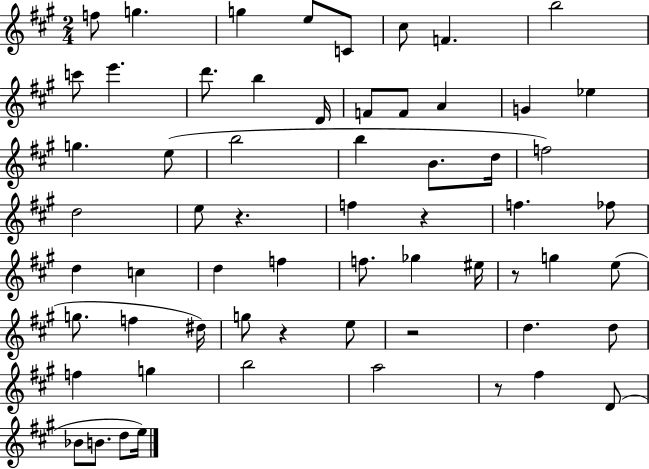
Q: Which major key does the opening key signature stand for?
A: A major